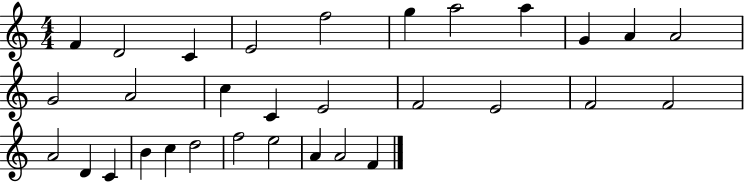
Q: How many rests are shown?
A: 0